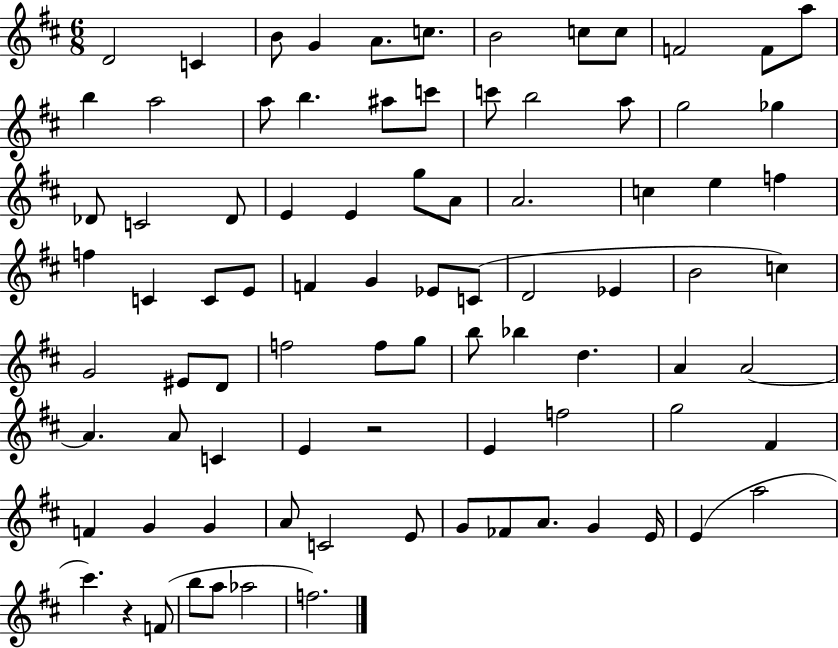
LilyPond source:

{
  \clef treble
  \numericTimeSignature
  \time 6/8
  \key d \major
  d'2 c'4 | b'8 g'4 a'8. c''8. | b'2 c''8 c''8 | f'2 f'8 a''8 | \break b''4 a''2 | a''8 b''4. ais''8 c'''8 | c'''8 b''2 a''8 | g''2 ges''4 | \break des'8 c'2 des'8 | e'4 e'4 g''8 a'8 | a'2. | c''4 e''4 f''4 | \break f''4 c'4 c'8 e'8 | f'4 g'4 ees'8 c'8( | d'2 ees'4 | b'2 c''4) | \break g'2 eis'8 d'8 | f''2 f''8 g''8 | b''8 bes''4 d''4. | a'4 a'2~ | \break a'4. a'8 c'4 | e'4 r2 | e'4 f''2 | g''2 fis'4 | \break f'4 g'4 g'4 | a'8 c'2 e'8 | g'8 fes'8 a'8. g'4 e'16 | e'4( a''2 | \break cis'''4.) r4 f'8( | b''8 a''8 aes''2 | f''2.) | \bar "|."
}